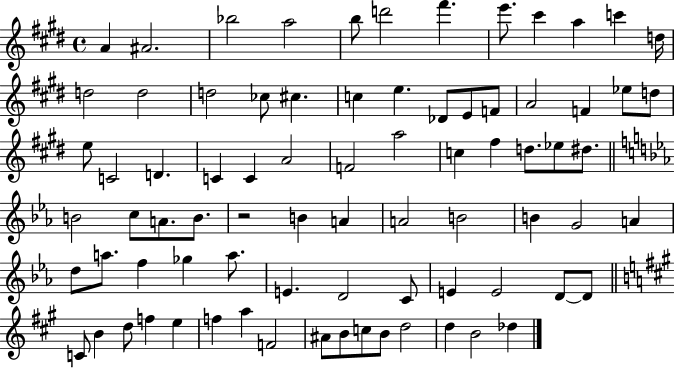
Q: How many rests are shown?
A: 1